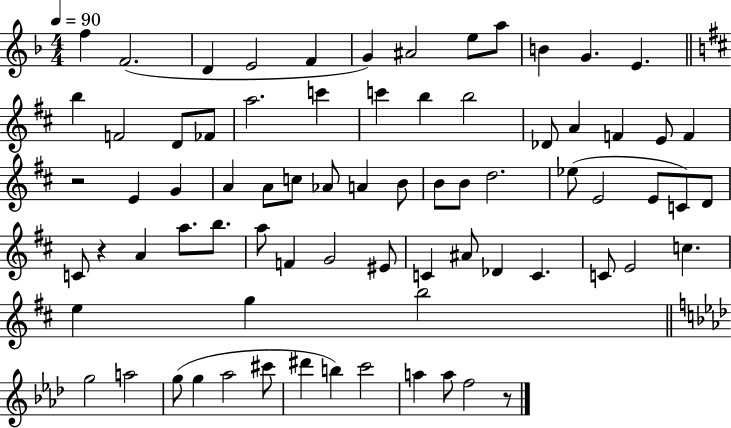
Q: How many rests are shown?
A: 3